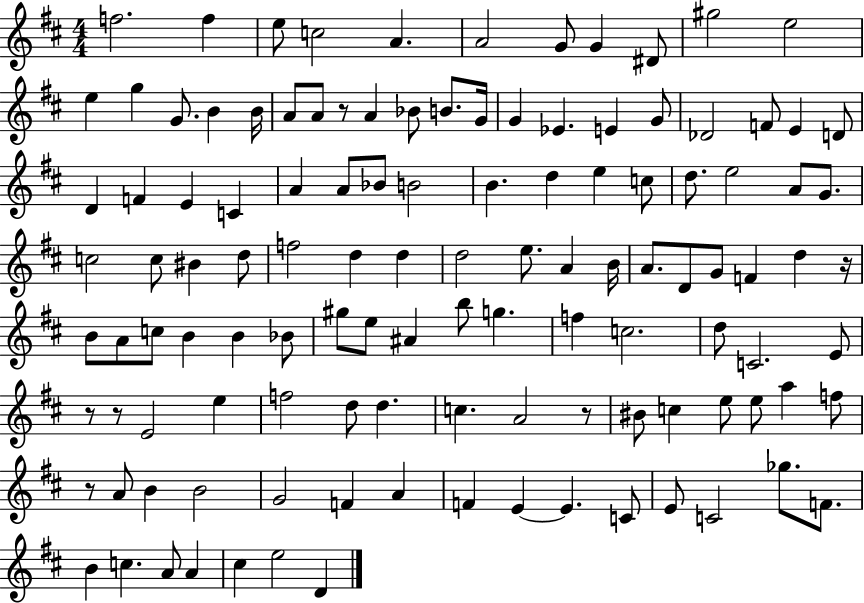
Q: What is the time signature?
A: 4/4